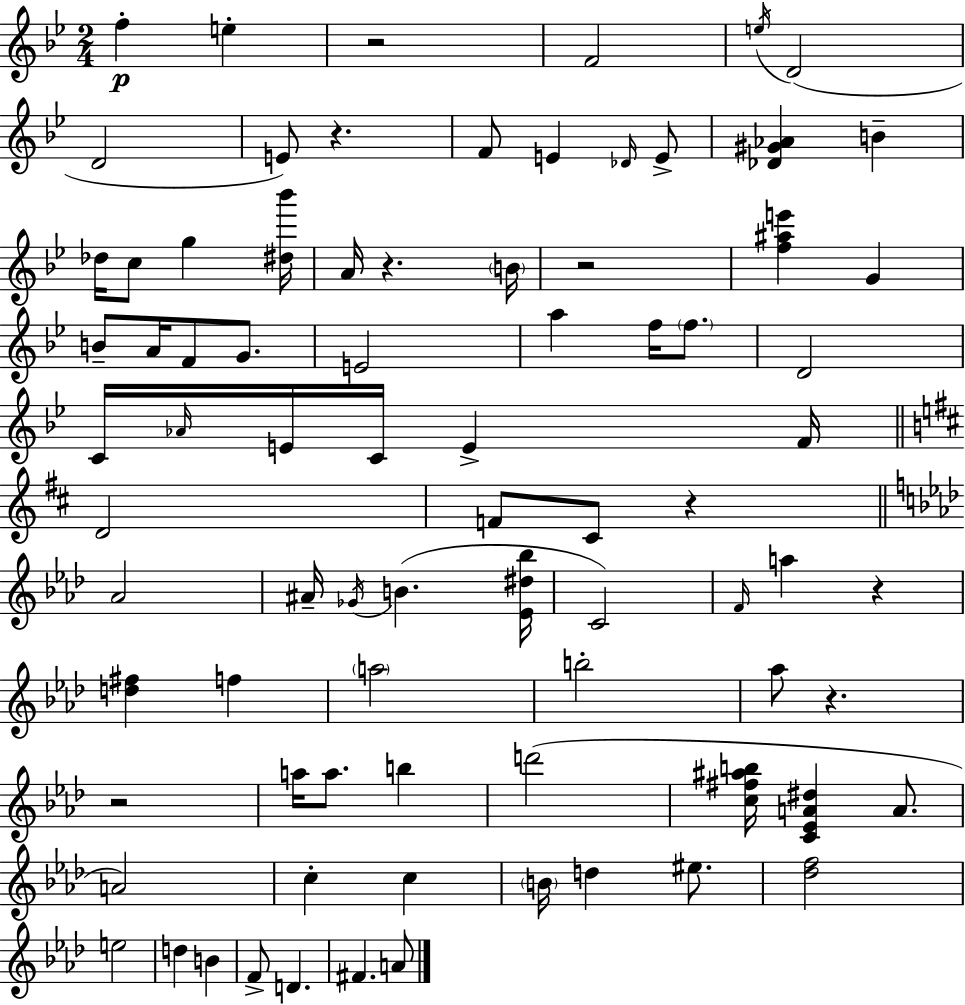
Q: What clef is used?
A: treble